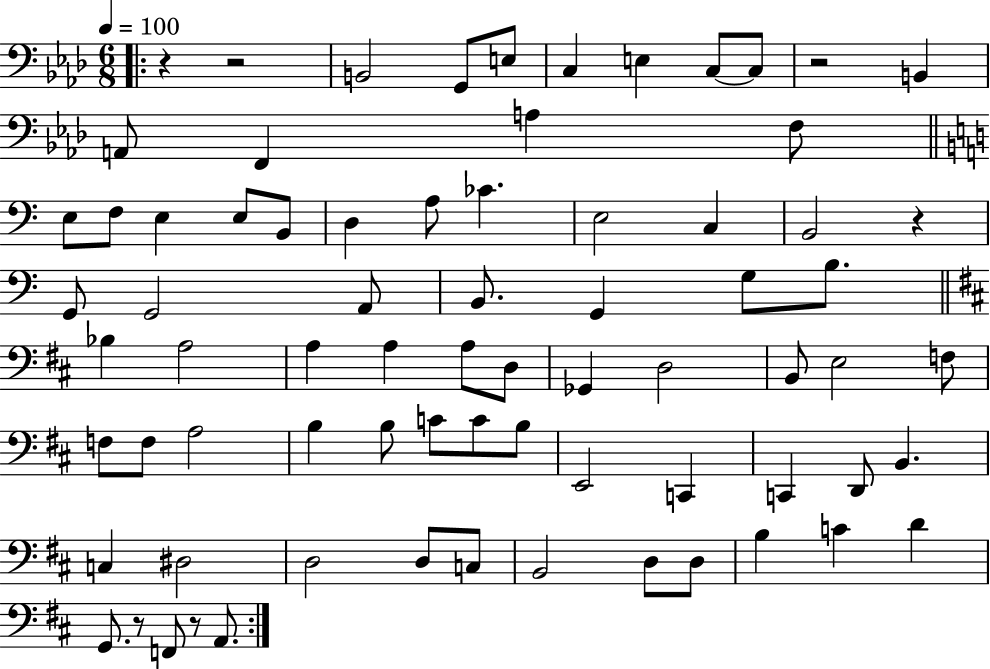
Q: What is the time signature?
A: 6/8